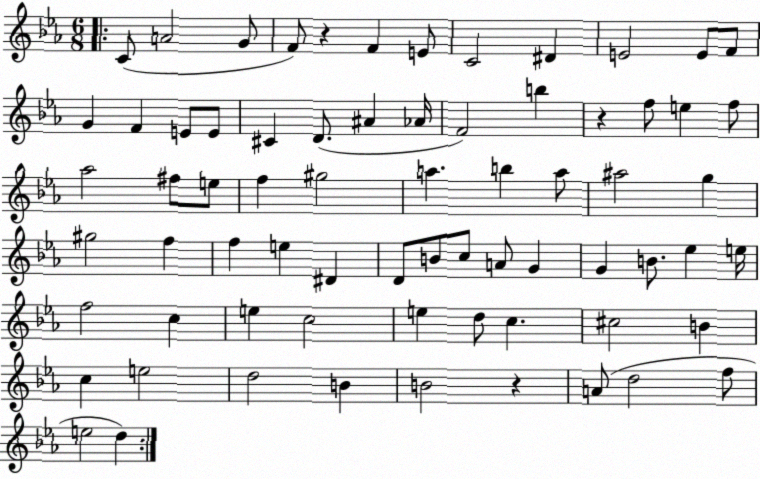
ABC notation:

X:1
T:
M:6/8
L:1/8
K:Eb
|: (C =A4 G | F) z2 F2 =E | C4 ^D2 | =E4 =E F |
G2 F2 =E =E | ^C2 (D3/2 ^A2 _A/2 | F4) =b2 | z2 f =e2 f |
a4 ^f =e | f2 ^g4 | =a3 =b2 =a | ^a4 g2 |
^g4 f2 | f2 =e2 ^D2 | D =B c =A G2 | G2 =B3/2 e2 =e/2 |
f4 c2 | =e2 c4 | =e2 d c3 | ^c4 =B2 |
c2 =e4 | d4 =B2 | =B4 z2 | (=A d4 f |
=e4 d2) :|